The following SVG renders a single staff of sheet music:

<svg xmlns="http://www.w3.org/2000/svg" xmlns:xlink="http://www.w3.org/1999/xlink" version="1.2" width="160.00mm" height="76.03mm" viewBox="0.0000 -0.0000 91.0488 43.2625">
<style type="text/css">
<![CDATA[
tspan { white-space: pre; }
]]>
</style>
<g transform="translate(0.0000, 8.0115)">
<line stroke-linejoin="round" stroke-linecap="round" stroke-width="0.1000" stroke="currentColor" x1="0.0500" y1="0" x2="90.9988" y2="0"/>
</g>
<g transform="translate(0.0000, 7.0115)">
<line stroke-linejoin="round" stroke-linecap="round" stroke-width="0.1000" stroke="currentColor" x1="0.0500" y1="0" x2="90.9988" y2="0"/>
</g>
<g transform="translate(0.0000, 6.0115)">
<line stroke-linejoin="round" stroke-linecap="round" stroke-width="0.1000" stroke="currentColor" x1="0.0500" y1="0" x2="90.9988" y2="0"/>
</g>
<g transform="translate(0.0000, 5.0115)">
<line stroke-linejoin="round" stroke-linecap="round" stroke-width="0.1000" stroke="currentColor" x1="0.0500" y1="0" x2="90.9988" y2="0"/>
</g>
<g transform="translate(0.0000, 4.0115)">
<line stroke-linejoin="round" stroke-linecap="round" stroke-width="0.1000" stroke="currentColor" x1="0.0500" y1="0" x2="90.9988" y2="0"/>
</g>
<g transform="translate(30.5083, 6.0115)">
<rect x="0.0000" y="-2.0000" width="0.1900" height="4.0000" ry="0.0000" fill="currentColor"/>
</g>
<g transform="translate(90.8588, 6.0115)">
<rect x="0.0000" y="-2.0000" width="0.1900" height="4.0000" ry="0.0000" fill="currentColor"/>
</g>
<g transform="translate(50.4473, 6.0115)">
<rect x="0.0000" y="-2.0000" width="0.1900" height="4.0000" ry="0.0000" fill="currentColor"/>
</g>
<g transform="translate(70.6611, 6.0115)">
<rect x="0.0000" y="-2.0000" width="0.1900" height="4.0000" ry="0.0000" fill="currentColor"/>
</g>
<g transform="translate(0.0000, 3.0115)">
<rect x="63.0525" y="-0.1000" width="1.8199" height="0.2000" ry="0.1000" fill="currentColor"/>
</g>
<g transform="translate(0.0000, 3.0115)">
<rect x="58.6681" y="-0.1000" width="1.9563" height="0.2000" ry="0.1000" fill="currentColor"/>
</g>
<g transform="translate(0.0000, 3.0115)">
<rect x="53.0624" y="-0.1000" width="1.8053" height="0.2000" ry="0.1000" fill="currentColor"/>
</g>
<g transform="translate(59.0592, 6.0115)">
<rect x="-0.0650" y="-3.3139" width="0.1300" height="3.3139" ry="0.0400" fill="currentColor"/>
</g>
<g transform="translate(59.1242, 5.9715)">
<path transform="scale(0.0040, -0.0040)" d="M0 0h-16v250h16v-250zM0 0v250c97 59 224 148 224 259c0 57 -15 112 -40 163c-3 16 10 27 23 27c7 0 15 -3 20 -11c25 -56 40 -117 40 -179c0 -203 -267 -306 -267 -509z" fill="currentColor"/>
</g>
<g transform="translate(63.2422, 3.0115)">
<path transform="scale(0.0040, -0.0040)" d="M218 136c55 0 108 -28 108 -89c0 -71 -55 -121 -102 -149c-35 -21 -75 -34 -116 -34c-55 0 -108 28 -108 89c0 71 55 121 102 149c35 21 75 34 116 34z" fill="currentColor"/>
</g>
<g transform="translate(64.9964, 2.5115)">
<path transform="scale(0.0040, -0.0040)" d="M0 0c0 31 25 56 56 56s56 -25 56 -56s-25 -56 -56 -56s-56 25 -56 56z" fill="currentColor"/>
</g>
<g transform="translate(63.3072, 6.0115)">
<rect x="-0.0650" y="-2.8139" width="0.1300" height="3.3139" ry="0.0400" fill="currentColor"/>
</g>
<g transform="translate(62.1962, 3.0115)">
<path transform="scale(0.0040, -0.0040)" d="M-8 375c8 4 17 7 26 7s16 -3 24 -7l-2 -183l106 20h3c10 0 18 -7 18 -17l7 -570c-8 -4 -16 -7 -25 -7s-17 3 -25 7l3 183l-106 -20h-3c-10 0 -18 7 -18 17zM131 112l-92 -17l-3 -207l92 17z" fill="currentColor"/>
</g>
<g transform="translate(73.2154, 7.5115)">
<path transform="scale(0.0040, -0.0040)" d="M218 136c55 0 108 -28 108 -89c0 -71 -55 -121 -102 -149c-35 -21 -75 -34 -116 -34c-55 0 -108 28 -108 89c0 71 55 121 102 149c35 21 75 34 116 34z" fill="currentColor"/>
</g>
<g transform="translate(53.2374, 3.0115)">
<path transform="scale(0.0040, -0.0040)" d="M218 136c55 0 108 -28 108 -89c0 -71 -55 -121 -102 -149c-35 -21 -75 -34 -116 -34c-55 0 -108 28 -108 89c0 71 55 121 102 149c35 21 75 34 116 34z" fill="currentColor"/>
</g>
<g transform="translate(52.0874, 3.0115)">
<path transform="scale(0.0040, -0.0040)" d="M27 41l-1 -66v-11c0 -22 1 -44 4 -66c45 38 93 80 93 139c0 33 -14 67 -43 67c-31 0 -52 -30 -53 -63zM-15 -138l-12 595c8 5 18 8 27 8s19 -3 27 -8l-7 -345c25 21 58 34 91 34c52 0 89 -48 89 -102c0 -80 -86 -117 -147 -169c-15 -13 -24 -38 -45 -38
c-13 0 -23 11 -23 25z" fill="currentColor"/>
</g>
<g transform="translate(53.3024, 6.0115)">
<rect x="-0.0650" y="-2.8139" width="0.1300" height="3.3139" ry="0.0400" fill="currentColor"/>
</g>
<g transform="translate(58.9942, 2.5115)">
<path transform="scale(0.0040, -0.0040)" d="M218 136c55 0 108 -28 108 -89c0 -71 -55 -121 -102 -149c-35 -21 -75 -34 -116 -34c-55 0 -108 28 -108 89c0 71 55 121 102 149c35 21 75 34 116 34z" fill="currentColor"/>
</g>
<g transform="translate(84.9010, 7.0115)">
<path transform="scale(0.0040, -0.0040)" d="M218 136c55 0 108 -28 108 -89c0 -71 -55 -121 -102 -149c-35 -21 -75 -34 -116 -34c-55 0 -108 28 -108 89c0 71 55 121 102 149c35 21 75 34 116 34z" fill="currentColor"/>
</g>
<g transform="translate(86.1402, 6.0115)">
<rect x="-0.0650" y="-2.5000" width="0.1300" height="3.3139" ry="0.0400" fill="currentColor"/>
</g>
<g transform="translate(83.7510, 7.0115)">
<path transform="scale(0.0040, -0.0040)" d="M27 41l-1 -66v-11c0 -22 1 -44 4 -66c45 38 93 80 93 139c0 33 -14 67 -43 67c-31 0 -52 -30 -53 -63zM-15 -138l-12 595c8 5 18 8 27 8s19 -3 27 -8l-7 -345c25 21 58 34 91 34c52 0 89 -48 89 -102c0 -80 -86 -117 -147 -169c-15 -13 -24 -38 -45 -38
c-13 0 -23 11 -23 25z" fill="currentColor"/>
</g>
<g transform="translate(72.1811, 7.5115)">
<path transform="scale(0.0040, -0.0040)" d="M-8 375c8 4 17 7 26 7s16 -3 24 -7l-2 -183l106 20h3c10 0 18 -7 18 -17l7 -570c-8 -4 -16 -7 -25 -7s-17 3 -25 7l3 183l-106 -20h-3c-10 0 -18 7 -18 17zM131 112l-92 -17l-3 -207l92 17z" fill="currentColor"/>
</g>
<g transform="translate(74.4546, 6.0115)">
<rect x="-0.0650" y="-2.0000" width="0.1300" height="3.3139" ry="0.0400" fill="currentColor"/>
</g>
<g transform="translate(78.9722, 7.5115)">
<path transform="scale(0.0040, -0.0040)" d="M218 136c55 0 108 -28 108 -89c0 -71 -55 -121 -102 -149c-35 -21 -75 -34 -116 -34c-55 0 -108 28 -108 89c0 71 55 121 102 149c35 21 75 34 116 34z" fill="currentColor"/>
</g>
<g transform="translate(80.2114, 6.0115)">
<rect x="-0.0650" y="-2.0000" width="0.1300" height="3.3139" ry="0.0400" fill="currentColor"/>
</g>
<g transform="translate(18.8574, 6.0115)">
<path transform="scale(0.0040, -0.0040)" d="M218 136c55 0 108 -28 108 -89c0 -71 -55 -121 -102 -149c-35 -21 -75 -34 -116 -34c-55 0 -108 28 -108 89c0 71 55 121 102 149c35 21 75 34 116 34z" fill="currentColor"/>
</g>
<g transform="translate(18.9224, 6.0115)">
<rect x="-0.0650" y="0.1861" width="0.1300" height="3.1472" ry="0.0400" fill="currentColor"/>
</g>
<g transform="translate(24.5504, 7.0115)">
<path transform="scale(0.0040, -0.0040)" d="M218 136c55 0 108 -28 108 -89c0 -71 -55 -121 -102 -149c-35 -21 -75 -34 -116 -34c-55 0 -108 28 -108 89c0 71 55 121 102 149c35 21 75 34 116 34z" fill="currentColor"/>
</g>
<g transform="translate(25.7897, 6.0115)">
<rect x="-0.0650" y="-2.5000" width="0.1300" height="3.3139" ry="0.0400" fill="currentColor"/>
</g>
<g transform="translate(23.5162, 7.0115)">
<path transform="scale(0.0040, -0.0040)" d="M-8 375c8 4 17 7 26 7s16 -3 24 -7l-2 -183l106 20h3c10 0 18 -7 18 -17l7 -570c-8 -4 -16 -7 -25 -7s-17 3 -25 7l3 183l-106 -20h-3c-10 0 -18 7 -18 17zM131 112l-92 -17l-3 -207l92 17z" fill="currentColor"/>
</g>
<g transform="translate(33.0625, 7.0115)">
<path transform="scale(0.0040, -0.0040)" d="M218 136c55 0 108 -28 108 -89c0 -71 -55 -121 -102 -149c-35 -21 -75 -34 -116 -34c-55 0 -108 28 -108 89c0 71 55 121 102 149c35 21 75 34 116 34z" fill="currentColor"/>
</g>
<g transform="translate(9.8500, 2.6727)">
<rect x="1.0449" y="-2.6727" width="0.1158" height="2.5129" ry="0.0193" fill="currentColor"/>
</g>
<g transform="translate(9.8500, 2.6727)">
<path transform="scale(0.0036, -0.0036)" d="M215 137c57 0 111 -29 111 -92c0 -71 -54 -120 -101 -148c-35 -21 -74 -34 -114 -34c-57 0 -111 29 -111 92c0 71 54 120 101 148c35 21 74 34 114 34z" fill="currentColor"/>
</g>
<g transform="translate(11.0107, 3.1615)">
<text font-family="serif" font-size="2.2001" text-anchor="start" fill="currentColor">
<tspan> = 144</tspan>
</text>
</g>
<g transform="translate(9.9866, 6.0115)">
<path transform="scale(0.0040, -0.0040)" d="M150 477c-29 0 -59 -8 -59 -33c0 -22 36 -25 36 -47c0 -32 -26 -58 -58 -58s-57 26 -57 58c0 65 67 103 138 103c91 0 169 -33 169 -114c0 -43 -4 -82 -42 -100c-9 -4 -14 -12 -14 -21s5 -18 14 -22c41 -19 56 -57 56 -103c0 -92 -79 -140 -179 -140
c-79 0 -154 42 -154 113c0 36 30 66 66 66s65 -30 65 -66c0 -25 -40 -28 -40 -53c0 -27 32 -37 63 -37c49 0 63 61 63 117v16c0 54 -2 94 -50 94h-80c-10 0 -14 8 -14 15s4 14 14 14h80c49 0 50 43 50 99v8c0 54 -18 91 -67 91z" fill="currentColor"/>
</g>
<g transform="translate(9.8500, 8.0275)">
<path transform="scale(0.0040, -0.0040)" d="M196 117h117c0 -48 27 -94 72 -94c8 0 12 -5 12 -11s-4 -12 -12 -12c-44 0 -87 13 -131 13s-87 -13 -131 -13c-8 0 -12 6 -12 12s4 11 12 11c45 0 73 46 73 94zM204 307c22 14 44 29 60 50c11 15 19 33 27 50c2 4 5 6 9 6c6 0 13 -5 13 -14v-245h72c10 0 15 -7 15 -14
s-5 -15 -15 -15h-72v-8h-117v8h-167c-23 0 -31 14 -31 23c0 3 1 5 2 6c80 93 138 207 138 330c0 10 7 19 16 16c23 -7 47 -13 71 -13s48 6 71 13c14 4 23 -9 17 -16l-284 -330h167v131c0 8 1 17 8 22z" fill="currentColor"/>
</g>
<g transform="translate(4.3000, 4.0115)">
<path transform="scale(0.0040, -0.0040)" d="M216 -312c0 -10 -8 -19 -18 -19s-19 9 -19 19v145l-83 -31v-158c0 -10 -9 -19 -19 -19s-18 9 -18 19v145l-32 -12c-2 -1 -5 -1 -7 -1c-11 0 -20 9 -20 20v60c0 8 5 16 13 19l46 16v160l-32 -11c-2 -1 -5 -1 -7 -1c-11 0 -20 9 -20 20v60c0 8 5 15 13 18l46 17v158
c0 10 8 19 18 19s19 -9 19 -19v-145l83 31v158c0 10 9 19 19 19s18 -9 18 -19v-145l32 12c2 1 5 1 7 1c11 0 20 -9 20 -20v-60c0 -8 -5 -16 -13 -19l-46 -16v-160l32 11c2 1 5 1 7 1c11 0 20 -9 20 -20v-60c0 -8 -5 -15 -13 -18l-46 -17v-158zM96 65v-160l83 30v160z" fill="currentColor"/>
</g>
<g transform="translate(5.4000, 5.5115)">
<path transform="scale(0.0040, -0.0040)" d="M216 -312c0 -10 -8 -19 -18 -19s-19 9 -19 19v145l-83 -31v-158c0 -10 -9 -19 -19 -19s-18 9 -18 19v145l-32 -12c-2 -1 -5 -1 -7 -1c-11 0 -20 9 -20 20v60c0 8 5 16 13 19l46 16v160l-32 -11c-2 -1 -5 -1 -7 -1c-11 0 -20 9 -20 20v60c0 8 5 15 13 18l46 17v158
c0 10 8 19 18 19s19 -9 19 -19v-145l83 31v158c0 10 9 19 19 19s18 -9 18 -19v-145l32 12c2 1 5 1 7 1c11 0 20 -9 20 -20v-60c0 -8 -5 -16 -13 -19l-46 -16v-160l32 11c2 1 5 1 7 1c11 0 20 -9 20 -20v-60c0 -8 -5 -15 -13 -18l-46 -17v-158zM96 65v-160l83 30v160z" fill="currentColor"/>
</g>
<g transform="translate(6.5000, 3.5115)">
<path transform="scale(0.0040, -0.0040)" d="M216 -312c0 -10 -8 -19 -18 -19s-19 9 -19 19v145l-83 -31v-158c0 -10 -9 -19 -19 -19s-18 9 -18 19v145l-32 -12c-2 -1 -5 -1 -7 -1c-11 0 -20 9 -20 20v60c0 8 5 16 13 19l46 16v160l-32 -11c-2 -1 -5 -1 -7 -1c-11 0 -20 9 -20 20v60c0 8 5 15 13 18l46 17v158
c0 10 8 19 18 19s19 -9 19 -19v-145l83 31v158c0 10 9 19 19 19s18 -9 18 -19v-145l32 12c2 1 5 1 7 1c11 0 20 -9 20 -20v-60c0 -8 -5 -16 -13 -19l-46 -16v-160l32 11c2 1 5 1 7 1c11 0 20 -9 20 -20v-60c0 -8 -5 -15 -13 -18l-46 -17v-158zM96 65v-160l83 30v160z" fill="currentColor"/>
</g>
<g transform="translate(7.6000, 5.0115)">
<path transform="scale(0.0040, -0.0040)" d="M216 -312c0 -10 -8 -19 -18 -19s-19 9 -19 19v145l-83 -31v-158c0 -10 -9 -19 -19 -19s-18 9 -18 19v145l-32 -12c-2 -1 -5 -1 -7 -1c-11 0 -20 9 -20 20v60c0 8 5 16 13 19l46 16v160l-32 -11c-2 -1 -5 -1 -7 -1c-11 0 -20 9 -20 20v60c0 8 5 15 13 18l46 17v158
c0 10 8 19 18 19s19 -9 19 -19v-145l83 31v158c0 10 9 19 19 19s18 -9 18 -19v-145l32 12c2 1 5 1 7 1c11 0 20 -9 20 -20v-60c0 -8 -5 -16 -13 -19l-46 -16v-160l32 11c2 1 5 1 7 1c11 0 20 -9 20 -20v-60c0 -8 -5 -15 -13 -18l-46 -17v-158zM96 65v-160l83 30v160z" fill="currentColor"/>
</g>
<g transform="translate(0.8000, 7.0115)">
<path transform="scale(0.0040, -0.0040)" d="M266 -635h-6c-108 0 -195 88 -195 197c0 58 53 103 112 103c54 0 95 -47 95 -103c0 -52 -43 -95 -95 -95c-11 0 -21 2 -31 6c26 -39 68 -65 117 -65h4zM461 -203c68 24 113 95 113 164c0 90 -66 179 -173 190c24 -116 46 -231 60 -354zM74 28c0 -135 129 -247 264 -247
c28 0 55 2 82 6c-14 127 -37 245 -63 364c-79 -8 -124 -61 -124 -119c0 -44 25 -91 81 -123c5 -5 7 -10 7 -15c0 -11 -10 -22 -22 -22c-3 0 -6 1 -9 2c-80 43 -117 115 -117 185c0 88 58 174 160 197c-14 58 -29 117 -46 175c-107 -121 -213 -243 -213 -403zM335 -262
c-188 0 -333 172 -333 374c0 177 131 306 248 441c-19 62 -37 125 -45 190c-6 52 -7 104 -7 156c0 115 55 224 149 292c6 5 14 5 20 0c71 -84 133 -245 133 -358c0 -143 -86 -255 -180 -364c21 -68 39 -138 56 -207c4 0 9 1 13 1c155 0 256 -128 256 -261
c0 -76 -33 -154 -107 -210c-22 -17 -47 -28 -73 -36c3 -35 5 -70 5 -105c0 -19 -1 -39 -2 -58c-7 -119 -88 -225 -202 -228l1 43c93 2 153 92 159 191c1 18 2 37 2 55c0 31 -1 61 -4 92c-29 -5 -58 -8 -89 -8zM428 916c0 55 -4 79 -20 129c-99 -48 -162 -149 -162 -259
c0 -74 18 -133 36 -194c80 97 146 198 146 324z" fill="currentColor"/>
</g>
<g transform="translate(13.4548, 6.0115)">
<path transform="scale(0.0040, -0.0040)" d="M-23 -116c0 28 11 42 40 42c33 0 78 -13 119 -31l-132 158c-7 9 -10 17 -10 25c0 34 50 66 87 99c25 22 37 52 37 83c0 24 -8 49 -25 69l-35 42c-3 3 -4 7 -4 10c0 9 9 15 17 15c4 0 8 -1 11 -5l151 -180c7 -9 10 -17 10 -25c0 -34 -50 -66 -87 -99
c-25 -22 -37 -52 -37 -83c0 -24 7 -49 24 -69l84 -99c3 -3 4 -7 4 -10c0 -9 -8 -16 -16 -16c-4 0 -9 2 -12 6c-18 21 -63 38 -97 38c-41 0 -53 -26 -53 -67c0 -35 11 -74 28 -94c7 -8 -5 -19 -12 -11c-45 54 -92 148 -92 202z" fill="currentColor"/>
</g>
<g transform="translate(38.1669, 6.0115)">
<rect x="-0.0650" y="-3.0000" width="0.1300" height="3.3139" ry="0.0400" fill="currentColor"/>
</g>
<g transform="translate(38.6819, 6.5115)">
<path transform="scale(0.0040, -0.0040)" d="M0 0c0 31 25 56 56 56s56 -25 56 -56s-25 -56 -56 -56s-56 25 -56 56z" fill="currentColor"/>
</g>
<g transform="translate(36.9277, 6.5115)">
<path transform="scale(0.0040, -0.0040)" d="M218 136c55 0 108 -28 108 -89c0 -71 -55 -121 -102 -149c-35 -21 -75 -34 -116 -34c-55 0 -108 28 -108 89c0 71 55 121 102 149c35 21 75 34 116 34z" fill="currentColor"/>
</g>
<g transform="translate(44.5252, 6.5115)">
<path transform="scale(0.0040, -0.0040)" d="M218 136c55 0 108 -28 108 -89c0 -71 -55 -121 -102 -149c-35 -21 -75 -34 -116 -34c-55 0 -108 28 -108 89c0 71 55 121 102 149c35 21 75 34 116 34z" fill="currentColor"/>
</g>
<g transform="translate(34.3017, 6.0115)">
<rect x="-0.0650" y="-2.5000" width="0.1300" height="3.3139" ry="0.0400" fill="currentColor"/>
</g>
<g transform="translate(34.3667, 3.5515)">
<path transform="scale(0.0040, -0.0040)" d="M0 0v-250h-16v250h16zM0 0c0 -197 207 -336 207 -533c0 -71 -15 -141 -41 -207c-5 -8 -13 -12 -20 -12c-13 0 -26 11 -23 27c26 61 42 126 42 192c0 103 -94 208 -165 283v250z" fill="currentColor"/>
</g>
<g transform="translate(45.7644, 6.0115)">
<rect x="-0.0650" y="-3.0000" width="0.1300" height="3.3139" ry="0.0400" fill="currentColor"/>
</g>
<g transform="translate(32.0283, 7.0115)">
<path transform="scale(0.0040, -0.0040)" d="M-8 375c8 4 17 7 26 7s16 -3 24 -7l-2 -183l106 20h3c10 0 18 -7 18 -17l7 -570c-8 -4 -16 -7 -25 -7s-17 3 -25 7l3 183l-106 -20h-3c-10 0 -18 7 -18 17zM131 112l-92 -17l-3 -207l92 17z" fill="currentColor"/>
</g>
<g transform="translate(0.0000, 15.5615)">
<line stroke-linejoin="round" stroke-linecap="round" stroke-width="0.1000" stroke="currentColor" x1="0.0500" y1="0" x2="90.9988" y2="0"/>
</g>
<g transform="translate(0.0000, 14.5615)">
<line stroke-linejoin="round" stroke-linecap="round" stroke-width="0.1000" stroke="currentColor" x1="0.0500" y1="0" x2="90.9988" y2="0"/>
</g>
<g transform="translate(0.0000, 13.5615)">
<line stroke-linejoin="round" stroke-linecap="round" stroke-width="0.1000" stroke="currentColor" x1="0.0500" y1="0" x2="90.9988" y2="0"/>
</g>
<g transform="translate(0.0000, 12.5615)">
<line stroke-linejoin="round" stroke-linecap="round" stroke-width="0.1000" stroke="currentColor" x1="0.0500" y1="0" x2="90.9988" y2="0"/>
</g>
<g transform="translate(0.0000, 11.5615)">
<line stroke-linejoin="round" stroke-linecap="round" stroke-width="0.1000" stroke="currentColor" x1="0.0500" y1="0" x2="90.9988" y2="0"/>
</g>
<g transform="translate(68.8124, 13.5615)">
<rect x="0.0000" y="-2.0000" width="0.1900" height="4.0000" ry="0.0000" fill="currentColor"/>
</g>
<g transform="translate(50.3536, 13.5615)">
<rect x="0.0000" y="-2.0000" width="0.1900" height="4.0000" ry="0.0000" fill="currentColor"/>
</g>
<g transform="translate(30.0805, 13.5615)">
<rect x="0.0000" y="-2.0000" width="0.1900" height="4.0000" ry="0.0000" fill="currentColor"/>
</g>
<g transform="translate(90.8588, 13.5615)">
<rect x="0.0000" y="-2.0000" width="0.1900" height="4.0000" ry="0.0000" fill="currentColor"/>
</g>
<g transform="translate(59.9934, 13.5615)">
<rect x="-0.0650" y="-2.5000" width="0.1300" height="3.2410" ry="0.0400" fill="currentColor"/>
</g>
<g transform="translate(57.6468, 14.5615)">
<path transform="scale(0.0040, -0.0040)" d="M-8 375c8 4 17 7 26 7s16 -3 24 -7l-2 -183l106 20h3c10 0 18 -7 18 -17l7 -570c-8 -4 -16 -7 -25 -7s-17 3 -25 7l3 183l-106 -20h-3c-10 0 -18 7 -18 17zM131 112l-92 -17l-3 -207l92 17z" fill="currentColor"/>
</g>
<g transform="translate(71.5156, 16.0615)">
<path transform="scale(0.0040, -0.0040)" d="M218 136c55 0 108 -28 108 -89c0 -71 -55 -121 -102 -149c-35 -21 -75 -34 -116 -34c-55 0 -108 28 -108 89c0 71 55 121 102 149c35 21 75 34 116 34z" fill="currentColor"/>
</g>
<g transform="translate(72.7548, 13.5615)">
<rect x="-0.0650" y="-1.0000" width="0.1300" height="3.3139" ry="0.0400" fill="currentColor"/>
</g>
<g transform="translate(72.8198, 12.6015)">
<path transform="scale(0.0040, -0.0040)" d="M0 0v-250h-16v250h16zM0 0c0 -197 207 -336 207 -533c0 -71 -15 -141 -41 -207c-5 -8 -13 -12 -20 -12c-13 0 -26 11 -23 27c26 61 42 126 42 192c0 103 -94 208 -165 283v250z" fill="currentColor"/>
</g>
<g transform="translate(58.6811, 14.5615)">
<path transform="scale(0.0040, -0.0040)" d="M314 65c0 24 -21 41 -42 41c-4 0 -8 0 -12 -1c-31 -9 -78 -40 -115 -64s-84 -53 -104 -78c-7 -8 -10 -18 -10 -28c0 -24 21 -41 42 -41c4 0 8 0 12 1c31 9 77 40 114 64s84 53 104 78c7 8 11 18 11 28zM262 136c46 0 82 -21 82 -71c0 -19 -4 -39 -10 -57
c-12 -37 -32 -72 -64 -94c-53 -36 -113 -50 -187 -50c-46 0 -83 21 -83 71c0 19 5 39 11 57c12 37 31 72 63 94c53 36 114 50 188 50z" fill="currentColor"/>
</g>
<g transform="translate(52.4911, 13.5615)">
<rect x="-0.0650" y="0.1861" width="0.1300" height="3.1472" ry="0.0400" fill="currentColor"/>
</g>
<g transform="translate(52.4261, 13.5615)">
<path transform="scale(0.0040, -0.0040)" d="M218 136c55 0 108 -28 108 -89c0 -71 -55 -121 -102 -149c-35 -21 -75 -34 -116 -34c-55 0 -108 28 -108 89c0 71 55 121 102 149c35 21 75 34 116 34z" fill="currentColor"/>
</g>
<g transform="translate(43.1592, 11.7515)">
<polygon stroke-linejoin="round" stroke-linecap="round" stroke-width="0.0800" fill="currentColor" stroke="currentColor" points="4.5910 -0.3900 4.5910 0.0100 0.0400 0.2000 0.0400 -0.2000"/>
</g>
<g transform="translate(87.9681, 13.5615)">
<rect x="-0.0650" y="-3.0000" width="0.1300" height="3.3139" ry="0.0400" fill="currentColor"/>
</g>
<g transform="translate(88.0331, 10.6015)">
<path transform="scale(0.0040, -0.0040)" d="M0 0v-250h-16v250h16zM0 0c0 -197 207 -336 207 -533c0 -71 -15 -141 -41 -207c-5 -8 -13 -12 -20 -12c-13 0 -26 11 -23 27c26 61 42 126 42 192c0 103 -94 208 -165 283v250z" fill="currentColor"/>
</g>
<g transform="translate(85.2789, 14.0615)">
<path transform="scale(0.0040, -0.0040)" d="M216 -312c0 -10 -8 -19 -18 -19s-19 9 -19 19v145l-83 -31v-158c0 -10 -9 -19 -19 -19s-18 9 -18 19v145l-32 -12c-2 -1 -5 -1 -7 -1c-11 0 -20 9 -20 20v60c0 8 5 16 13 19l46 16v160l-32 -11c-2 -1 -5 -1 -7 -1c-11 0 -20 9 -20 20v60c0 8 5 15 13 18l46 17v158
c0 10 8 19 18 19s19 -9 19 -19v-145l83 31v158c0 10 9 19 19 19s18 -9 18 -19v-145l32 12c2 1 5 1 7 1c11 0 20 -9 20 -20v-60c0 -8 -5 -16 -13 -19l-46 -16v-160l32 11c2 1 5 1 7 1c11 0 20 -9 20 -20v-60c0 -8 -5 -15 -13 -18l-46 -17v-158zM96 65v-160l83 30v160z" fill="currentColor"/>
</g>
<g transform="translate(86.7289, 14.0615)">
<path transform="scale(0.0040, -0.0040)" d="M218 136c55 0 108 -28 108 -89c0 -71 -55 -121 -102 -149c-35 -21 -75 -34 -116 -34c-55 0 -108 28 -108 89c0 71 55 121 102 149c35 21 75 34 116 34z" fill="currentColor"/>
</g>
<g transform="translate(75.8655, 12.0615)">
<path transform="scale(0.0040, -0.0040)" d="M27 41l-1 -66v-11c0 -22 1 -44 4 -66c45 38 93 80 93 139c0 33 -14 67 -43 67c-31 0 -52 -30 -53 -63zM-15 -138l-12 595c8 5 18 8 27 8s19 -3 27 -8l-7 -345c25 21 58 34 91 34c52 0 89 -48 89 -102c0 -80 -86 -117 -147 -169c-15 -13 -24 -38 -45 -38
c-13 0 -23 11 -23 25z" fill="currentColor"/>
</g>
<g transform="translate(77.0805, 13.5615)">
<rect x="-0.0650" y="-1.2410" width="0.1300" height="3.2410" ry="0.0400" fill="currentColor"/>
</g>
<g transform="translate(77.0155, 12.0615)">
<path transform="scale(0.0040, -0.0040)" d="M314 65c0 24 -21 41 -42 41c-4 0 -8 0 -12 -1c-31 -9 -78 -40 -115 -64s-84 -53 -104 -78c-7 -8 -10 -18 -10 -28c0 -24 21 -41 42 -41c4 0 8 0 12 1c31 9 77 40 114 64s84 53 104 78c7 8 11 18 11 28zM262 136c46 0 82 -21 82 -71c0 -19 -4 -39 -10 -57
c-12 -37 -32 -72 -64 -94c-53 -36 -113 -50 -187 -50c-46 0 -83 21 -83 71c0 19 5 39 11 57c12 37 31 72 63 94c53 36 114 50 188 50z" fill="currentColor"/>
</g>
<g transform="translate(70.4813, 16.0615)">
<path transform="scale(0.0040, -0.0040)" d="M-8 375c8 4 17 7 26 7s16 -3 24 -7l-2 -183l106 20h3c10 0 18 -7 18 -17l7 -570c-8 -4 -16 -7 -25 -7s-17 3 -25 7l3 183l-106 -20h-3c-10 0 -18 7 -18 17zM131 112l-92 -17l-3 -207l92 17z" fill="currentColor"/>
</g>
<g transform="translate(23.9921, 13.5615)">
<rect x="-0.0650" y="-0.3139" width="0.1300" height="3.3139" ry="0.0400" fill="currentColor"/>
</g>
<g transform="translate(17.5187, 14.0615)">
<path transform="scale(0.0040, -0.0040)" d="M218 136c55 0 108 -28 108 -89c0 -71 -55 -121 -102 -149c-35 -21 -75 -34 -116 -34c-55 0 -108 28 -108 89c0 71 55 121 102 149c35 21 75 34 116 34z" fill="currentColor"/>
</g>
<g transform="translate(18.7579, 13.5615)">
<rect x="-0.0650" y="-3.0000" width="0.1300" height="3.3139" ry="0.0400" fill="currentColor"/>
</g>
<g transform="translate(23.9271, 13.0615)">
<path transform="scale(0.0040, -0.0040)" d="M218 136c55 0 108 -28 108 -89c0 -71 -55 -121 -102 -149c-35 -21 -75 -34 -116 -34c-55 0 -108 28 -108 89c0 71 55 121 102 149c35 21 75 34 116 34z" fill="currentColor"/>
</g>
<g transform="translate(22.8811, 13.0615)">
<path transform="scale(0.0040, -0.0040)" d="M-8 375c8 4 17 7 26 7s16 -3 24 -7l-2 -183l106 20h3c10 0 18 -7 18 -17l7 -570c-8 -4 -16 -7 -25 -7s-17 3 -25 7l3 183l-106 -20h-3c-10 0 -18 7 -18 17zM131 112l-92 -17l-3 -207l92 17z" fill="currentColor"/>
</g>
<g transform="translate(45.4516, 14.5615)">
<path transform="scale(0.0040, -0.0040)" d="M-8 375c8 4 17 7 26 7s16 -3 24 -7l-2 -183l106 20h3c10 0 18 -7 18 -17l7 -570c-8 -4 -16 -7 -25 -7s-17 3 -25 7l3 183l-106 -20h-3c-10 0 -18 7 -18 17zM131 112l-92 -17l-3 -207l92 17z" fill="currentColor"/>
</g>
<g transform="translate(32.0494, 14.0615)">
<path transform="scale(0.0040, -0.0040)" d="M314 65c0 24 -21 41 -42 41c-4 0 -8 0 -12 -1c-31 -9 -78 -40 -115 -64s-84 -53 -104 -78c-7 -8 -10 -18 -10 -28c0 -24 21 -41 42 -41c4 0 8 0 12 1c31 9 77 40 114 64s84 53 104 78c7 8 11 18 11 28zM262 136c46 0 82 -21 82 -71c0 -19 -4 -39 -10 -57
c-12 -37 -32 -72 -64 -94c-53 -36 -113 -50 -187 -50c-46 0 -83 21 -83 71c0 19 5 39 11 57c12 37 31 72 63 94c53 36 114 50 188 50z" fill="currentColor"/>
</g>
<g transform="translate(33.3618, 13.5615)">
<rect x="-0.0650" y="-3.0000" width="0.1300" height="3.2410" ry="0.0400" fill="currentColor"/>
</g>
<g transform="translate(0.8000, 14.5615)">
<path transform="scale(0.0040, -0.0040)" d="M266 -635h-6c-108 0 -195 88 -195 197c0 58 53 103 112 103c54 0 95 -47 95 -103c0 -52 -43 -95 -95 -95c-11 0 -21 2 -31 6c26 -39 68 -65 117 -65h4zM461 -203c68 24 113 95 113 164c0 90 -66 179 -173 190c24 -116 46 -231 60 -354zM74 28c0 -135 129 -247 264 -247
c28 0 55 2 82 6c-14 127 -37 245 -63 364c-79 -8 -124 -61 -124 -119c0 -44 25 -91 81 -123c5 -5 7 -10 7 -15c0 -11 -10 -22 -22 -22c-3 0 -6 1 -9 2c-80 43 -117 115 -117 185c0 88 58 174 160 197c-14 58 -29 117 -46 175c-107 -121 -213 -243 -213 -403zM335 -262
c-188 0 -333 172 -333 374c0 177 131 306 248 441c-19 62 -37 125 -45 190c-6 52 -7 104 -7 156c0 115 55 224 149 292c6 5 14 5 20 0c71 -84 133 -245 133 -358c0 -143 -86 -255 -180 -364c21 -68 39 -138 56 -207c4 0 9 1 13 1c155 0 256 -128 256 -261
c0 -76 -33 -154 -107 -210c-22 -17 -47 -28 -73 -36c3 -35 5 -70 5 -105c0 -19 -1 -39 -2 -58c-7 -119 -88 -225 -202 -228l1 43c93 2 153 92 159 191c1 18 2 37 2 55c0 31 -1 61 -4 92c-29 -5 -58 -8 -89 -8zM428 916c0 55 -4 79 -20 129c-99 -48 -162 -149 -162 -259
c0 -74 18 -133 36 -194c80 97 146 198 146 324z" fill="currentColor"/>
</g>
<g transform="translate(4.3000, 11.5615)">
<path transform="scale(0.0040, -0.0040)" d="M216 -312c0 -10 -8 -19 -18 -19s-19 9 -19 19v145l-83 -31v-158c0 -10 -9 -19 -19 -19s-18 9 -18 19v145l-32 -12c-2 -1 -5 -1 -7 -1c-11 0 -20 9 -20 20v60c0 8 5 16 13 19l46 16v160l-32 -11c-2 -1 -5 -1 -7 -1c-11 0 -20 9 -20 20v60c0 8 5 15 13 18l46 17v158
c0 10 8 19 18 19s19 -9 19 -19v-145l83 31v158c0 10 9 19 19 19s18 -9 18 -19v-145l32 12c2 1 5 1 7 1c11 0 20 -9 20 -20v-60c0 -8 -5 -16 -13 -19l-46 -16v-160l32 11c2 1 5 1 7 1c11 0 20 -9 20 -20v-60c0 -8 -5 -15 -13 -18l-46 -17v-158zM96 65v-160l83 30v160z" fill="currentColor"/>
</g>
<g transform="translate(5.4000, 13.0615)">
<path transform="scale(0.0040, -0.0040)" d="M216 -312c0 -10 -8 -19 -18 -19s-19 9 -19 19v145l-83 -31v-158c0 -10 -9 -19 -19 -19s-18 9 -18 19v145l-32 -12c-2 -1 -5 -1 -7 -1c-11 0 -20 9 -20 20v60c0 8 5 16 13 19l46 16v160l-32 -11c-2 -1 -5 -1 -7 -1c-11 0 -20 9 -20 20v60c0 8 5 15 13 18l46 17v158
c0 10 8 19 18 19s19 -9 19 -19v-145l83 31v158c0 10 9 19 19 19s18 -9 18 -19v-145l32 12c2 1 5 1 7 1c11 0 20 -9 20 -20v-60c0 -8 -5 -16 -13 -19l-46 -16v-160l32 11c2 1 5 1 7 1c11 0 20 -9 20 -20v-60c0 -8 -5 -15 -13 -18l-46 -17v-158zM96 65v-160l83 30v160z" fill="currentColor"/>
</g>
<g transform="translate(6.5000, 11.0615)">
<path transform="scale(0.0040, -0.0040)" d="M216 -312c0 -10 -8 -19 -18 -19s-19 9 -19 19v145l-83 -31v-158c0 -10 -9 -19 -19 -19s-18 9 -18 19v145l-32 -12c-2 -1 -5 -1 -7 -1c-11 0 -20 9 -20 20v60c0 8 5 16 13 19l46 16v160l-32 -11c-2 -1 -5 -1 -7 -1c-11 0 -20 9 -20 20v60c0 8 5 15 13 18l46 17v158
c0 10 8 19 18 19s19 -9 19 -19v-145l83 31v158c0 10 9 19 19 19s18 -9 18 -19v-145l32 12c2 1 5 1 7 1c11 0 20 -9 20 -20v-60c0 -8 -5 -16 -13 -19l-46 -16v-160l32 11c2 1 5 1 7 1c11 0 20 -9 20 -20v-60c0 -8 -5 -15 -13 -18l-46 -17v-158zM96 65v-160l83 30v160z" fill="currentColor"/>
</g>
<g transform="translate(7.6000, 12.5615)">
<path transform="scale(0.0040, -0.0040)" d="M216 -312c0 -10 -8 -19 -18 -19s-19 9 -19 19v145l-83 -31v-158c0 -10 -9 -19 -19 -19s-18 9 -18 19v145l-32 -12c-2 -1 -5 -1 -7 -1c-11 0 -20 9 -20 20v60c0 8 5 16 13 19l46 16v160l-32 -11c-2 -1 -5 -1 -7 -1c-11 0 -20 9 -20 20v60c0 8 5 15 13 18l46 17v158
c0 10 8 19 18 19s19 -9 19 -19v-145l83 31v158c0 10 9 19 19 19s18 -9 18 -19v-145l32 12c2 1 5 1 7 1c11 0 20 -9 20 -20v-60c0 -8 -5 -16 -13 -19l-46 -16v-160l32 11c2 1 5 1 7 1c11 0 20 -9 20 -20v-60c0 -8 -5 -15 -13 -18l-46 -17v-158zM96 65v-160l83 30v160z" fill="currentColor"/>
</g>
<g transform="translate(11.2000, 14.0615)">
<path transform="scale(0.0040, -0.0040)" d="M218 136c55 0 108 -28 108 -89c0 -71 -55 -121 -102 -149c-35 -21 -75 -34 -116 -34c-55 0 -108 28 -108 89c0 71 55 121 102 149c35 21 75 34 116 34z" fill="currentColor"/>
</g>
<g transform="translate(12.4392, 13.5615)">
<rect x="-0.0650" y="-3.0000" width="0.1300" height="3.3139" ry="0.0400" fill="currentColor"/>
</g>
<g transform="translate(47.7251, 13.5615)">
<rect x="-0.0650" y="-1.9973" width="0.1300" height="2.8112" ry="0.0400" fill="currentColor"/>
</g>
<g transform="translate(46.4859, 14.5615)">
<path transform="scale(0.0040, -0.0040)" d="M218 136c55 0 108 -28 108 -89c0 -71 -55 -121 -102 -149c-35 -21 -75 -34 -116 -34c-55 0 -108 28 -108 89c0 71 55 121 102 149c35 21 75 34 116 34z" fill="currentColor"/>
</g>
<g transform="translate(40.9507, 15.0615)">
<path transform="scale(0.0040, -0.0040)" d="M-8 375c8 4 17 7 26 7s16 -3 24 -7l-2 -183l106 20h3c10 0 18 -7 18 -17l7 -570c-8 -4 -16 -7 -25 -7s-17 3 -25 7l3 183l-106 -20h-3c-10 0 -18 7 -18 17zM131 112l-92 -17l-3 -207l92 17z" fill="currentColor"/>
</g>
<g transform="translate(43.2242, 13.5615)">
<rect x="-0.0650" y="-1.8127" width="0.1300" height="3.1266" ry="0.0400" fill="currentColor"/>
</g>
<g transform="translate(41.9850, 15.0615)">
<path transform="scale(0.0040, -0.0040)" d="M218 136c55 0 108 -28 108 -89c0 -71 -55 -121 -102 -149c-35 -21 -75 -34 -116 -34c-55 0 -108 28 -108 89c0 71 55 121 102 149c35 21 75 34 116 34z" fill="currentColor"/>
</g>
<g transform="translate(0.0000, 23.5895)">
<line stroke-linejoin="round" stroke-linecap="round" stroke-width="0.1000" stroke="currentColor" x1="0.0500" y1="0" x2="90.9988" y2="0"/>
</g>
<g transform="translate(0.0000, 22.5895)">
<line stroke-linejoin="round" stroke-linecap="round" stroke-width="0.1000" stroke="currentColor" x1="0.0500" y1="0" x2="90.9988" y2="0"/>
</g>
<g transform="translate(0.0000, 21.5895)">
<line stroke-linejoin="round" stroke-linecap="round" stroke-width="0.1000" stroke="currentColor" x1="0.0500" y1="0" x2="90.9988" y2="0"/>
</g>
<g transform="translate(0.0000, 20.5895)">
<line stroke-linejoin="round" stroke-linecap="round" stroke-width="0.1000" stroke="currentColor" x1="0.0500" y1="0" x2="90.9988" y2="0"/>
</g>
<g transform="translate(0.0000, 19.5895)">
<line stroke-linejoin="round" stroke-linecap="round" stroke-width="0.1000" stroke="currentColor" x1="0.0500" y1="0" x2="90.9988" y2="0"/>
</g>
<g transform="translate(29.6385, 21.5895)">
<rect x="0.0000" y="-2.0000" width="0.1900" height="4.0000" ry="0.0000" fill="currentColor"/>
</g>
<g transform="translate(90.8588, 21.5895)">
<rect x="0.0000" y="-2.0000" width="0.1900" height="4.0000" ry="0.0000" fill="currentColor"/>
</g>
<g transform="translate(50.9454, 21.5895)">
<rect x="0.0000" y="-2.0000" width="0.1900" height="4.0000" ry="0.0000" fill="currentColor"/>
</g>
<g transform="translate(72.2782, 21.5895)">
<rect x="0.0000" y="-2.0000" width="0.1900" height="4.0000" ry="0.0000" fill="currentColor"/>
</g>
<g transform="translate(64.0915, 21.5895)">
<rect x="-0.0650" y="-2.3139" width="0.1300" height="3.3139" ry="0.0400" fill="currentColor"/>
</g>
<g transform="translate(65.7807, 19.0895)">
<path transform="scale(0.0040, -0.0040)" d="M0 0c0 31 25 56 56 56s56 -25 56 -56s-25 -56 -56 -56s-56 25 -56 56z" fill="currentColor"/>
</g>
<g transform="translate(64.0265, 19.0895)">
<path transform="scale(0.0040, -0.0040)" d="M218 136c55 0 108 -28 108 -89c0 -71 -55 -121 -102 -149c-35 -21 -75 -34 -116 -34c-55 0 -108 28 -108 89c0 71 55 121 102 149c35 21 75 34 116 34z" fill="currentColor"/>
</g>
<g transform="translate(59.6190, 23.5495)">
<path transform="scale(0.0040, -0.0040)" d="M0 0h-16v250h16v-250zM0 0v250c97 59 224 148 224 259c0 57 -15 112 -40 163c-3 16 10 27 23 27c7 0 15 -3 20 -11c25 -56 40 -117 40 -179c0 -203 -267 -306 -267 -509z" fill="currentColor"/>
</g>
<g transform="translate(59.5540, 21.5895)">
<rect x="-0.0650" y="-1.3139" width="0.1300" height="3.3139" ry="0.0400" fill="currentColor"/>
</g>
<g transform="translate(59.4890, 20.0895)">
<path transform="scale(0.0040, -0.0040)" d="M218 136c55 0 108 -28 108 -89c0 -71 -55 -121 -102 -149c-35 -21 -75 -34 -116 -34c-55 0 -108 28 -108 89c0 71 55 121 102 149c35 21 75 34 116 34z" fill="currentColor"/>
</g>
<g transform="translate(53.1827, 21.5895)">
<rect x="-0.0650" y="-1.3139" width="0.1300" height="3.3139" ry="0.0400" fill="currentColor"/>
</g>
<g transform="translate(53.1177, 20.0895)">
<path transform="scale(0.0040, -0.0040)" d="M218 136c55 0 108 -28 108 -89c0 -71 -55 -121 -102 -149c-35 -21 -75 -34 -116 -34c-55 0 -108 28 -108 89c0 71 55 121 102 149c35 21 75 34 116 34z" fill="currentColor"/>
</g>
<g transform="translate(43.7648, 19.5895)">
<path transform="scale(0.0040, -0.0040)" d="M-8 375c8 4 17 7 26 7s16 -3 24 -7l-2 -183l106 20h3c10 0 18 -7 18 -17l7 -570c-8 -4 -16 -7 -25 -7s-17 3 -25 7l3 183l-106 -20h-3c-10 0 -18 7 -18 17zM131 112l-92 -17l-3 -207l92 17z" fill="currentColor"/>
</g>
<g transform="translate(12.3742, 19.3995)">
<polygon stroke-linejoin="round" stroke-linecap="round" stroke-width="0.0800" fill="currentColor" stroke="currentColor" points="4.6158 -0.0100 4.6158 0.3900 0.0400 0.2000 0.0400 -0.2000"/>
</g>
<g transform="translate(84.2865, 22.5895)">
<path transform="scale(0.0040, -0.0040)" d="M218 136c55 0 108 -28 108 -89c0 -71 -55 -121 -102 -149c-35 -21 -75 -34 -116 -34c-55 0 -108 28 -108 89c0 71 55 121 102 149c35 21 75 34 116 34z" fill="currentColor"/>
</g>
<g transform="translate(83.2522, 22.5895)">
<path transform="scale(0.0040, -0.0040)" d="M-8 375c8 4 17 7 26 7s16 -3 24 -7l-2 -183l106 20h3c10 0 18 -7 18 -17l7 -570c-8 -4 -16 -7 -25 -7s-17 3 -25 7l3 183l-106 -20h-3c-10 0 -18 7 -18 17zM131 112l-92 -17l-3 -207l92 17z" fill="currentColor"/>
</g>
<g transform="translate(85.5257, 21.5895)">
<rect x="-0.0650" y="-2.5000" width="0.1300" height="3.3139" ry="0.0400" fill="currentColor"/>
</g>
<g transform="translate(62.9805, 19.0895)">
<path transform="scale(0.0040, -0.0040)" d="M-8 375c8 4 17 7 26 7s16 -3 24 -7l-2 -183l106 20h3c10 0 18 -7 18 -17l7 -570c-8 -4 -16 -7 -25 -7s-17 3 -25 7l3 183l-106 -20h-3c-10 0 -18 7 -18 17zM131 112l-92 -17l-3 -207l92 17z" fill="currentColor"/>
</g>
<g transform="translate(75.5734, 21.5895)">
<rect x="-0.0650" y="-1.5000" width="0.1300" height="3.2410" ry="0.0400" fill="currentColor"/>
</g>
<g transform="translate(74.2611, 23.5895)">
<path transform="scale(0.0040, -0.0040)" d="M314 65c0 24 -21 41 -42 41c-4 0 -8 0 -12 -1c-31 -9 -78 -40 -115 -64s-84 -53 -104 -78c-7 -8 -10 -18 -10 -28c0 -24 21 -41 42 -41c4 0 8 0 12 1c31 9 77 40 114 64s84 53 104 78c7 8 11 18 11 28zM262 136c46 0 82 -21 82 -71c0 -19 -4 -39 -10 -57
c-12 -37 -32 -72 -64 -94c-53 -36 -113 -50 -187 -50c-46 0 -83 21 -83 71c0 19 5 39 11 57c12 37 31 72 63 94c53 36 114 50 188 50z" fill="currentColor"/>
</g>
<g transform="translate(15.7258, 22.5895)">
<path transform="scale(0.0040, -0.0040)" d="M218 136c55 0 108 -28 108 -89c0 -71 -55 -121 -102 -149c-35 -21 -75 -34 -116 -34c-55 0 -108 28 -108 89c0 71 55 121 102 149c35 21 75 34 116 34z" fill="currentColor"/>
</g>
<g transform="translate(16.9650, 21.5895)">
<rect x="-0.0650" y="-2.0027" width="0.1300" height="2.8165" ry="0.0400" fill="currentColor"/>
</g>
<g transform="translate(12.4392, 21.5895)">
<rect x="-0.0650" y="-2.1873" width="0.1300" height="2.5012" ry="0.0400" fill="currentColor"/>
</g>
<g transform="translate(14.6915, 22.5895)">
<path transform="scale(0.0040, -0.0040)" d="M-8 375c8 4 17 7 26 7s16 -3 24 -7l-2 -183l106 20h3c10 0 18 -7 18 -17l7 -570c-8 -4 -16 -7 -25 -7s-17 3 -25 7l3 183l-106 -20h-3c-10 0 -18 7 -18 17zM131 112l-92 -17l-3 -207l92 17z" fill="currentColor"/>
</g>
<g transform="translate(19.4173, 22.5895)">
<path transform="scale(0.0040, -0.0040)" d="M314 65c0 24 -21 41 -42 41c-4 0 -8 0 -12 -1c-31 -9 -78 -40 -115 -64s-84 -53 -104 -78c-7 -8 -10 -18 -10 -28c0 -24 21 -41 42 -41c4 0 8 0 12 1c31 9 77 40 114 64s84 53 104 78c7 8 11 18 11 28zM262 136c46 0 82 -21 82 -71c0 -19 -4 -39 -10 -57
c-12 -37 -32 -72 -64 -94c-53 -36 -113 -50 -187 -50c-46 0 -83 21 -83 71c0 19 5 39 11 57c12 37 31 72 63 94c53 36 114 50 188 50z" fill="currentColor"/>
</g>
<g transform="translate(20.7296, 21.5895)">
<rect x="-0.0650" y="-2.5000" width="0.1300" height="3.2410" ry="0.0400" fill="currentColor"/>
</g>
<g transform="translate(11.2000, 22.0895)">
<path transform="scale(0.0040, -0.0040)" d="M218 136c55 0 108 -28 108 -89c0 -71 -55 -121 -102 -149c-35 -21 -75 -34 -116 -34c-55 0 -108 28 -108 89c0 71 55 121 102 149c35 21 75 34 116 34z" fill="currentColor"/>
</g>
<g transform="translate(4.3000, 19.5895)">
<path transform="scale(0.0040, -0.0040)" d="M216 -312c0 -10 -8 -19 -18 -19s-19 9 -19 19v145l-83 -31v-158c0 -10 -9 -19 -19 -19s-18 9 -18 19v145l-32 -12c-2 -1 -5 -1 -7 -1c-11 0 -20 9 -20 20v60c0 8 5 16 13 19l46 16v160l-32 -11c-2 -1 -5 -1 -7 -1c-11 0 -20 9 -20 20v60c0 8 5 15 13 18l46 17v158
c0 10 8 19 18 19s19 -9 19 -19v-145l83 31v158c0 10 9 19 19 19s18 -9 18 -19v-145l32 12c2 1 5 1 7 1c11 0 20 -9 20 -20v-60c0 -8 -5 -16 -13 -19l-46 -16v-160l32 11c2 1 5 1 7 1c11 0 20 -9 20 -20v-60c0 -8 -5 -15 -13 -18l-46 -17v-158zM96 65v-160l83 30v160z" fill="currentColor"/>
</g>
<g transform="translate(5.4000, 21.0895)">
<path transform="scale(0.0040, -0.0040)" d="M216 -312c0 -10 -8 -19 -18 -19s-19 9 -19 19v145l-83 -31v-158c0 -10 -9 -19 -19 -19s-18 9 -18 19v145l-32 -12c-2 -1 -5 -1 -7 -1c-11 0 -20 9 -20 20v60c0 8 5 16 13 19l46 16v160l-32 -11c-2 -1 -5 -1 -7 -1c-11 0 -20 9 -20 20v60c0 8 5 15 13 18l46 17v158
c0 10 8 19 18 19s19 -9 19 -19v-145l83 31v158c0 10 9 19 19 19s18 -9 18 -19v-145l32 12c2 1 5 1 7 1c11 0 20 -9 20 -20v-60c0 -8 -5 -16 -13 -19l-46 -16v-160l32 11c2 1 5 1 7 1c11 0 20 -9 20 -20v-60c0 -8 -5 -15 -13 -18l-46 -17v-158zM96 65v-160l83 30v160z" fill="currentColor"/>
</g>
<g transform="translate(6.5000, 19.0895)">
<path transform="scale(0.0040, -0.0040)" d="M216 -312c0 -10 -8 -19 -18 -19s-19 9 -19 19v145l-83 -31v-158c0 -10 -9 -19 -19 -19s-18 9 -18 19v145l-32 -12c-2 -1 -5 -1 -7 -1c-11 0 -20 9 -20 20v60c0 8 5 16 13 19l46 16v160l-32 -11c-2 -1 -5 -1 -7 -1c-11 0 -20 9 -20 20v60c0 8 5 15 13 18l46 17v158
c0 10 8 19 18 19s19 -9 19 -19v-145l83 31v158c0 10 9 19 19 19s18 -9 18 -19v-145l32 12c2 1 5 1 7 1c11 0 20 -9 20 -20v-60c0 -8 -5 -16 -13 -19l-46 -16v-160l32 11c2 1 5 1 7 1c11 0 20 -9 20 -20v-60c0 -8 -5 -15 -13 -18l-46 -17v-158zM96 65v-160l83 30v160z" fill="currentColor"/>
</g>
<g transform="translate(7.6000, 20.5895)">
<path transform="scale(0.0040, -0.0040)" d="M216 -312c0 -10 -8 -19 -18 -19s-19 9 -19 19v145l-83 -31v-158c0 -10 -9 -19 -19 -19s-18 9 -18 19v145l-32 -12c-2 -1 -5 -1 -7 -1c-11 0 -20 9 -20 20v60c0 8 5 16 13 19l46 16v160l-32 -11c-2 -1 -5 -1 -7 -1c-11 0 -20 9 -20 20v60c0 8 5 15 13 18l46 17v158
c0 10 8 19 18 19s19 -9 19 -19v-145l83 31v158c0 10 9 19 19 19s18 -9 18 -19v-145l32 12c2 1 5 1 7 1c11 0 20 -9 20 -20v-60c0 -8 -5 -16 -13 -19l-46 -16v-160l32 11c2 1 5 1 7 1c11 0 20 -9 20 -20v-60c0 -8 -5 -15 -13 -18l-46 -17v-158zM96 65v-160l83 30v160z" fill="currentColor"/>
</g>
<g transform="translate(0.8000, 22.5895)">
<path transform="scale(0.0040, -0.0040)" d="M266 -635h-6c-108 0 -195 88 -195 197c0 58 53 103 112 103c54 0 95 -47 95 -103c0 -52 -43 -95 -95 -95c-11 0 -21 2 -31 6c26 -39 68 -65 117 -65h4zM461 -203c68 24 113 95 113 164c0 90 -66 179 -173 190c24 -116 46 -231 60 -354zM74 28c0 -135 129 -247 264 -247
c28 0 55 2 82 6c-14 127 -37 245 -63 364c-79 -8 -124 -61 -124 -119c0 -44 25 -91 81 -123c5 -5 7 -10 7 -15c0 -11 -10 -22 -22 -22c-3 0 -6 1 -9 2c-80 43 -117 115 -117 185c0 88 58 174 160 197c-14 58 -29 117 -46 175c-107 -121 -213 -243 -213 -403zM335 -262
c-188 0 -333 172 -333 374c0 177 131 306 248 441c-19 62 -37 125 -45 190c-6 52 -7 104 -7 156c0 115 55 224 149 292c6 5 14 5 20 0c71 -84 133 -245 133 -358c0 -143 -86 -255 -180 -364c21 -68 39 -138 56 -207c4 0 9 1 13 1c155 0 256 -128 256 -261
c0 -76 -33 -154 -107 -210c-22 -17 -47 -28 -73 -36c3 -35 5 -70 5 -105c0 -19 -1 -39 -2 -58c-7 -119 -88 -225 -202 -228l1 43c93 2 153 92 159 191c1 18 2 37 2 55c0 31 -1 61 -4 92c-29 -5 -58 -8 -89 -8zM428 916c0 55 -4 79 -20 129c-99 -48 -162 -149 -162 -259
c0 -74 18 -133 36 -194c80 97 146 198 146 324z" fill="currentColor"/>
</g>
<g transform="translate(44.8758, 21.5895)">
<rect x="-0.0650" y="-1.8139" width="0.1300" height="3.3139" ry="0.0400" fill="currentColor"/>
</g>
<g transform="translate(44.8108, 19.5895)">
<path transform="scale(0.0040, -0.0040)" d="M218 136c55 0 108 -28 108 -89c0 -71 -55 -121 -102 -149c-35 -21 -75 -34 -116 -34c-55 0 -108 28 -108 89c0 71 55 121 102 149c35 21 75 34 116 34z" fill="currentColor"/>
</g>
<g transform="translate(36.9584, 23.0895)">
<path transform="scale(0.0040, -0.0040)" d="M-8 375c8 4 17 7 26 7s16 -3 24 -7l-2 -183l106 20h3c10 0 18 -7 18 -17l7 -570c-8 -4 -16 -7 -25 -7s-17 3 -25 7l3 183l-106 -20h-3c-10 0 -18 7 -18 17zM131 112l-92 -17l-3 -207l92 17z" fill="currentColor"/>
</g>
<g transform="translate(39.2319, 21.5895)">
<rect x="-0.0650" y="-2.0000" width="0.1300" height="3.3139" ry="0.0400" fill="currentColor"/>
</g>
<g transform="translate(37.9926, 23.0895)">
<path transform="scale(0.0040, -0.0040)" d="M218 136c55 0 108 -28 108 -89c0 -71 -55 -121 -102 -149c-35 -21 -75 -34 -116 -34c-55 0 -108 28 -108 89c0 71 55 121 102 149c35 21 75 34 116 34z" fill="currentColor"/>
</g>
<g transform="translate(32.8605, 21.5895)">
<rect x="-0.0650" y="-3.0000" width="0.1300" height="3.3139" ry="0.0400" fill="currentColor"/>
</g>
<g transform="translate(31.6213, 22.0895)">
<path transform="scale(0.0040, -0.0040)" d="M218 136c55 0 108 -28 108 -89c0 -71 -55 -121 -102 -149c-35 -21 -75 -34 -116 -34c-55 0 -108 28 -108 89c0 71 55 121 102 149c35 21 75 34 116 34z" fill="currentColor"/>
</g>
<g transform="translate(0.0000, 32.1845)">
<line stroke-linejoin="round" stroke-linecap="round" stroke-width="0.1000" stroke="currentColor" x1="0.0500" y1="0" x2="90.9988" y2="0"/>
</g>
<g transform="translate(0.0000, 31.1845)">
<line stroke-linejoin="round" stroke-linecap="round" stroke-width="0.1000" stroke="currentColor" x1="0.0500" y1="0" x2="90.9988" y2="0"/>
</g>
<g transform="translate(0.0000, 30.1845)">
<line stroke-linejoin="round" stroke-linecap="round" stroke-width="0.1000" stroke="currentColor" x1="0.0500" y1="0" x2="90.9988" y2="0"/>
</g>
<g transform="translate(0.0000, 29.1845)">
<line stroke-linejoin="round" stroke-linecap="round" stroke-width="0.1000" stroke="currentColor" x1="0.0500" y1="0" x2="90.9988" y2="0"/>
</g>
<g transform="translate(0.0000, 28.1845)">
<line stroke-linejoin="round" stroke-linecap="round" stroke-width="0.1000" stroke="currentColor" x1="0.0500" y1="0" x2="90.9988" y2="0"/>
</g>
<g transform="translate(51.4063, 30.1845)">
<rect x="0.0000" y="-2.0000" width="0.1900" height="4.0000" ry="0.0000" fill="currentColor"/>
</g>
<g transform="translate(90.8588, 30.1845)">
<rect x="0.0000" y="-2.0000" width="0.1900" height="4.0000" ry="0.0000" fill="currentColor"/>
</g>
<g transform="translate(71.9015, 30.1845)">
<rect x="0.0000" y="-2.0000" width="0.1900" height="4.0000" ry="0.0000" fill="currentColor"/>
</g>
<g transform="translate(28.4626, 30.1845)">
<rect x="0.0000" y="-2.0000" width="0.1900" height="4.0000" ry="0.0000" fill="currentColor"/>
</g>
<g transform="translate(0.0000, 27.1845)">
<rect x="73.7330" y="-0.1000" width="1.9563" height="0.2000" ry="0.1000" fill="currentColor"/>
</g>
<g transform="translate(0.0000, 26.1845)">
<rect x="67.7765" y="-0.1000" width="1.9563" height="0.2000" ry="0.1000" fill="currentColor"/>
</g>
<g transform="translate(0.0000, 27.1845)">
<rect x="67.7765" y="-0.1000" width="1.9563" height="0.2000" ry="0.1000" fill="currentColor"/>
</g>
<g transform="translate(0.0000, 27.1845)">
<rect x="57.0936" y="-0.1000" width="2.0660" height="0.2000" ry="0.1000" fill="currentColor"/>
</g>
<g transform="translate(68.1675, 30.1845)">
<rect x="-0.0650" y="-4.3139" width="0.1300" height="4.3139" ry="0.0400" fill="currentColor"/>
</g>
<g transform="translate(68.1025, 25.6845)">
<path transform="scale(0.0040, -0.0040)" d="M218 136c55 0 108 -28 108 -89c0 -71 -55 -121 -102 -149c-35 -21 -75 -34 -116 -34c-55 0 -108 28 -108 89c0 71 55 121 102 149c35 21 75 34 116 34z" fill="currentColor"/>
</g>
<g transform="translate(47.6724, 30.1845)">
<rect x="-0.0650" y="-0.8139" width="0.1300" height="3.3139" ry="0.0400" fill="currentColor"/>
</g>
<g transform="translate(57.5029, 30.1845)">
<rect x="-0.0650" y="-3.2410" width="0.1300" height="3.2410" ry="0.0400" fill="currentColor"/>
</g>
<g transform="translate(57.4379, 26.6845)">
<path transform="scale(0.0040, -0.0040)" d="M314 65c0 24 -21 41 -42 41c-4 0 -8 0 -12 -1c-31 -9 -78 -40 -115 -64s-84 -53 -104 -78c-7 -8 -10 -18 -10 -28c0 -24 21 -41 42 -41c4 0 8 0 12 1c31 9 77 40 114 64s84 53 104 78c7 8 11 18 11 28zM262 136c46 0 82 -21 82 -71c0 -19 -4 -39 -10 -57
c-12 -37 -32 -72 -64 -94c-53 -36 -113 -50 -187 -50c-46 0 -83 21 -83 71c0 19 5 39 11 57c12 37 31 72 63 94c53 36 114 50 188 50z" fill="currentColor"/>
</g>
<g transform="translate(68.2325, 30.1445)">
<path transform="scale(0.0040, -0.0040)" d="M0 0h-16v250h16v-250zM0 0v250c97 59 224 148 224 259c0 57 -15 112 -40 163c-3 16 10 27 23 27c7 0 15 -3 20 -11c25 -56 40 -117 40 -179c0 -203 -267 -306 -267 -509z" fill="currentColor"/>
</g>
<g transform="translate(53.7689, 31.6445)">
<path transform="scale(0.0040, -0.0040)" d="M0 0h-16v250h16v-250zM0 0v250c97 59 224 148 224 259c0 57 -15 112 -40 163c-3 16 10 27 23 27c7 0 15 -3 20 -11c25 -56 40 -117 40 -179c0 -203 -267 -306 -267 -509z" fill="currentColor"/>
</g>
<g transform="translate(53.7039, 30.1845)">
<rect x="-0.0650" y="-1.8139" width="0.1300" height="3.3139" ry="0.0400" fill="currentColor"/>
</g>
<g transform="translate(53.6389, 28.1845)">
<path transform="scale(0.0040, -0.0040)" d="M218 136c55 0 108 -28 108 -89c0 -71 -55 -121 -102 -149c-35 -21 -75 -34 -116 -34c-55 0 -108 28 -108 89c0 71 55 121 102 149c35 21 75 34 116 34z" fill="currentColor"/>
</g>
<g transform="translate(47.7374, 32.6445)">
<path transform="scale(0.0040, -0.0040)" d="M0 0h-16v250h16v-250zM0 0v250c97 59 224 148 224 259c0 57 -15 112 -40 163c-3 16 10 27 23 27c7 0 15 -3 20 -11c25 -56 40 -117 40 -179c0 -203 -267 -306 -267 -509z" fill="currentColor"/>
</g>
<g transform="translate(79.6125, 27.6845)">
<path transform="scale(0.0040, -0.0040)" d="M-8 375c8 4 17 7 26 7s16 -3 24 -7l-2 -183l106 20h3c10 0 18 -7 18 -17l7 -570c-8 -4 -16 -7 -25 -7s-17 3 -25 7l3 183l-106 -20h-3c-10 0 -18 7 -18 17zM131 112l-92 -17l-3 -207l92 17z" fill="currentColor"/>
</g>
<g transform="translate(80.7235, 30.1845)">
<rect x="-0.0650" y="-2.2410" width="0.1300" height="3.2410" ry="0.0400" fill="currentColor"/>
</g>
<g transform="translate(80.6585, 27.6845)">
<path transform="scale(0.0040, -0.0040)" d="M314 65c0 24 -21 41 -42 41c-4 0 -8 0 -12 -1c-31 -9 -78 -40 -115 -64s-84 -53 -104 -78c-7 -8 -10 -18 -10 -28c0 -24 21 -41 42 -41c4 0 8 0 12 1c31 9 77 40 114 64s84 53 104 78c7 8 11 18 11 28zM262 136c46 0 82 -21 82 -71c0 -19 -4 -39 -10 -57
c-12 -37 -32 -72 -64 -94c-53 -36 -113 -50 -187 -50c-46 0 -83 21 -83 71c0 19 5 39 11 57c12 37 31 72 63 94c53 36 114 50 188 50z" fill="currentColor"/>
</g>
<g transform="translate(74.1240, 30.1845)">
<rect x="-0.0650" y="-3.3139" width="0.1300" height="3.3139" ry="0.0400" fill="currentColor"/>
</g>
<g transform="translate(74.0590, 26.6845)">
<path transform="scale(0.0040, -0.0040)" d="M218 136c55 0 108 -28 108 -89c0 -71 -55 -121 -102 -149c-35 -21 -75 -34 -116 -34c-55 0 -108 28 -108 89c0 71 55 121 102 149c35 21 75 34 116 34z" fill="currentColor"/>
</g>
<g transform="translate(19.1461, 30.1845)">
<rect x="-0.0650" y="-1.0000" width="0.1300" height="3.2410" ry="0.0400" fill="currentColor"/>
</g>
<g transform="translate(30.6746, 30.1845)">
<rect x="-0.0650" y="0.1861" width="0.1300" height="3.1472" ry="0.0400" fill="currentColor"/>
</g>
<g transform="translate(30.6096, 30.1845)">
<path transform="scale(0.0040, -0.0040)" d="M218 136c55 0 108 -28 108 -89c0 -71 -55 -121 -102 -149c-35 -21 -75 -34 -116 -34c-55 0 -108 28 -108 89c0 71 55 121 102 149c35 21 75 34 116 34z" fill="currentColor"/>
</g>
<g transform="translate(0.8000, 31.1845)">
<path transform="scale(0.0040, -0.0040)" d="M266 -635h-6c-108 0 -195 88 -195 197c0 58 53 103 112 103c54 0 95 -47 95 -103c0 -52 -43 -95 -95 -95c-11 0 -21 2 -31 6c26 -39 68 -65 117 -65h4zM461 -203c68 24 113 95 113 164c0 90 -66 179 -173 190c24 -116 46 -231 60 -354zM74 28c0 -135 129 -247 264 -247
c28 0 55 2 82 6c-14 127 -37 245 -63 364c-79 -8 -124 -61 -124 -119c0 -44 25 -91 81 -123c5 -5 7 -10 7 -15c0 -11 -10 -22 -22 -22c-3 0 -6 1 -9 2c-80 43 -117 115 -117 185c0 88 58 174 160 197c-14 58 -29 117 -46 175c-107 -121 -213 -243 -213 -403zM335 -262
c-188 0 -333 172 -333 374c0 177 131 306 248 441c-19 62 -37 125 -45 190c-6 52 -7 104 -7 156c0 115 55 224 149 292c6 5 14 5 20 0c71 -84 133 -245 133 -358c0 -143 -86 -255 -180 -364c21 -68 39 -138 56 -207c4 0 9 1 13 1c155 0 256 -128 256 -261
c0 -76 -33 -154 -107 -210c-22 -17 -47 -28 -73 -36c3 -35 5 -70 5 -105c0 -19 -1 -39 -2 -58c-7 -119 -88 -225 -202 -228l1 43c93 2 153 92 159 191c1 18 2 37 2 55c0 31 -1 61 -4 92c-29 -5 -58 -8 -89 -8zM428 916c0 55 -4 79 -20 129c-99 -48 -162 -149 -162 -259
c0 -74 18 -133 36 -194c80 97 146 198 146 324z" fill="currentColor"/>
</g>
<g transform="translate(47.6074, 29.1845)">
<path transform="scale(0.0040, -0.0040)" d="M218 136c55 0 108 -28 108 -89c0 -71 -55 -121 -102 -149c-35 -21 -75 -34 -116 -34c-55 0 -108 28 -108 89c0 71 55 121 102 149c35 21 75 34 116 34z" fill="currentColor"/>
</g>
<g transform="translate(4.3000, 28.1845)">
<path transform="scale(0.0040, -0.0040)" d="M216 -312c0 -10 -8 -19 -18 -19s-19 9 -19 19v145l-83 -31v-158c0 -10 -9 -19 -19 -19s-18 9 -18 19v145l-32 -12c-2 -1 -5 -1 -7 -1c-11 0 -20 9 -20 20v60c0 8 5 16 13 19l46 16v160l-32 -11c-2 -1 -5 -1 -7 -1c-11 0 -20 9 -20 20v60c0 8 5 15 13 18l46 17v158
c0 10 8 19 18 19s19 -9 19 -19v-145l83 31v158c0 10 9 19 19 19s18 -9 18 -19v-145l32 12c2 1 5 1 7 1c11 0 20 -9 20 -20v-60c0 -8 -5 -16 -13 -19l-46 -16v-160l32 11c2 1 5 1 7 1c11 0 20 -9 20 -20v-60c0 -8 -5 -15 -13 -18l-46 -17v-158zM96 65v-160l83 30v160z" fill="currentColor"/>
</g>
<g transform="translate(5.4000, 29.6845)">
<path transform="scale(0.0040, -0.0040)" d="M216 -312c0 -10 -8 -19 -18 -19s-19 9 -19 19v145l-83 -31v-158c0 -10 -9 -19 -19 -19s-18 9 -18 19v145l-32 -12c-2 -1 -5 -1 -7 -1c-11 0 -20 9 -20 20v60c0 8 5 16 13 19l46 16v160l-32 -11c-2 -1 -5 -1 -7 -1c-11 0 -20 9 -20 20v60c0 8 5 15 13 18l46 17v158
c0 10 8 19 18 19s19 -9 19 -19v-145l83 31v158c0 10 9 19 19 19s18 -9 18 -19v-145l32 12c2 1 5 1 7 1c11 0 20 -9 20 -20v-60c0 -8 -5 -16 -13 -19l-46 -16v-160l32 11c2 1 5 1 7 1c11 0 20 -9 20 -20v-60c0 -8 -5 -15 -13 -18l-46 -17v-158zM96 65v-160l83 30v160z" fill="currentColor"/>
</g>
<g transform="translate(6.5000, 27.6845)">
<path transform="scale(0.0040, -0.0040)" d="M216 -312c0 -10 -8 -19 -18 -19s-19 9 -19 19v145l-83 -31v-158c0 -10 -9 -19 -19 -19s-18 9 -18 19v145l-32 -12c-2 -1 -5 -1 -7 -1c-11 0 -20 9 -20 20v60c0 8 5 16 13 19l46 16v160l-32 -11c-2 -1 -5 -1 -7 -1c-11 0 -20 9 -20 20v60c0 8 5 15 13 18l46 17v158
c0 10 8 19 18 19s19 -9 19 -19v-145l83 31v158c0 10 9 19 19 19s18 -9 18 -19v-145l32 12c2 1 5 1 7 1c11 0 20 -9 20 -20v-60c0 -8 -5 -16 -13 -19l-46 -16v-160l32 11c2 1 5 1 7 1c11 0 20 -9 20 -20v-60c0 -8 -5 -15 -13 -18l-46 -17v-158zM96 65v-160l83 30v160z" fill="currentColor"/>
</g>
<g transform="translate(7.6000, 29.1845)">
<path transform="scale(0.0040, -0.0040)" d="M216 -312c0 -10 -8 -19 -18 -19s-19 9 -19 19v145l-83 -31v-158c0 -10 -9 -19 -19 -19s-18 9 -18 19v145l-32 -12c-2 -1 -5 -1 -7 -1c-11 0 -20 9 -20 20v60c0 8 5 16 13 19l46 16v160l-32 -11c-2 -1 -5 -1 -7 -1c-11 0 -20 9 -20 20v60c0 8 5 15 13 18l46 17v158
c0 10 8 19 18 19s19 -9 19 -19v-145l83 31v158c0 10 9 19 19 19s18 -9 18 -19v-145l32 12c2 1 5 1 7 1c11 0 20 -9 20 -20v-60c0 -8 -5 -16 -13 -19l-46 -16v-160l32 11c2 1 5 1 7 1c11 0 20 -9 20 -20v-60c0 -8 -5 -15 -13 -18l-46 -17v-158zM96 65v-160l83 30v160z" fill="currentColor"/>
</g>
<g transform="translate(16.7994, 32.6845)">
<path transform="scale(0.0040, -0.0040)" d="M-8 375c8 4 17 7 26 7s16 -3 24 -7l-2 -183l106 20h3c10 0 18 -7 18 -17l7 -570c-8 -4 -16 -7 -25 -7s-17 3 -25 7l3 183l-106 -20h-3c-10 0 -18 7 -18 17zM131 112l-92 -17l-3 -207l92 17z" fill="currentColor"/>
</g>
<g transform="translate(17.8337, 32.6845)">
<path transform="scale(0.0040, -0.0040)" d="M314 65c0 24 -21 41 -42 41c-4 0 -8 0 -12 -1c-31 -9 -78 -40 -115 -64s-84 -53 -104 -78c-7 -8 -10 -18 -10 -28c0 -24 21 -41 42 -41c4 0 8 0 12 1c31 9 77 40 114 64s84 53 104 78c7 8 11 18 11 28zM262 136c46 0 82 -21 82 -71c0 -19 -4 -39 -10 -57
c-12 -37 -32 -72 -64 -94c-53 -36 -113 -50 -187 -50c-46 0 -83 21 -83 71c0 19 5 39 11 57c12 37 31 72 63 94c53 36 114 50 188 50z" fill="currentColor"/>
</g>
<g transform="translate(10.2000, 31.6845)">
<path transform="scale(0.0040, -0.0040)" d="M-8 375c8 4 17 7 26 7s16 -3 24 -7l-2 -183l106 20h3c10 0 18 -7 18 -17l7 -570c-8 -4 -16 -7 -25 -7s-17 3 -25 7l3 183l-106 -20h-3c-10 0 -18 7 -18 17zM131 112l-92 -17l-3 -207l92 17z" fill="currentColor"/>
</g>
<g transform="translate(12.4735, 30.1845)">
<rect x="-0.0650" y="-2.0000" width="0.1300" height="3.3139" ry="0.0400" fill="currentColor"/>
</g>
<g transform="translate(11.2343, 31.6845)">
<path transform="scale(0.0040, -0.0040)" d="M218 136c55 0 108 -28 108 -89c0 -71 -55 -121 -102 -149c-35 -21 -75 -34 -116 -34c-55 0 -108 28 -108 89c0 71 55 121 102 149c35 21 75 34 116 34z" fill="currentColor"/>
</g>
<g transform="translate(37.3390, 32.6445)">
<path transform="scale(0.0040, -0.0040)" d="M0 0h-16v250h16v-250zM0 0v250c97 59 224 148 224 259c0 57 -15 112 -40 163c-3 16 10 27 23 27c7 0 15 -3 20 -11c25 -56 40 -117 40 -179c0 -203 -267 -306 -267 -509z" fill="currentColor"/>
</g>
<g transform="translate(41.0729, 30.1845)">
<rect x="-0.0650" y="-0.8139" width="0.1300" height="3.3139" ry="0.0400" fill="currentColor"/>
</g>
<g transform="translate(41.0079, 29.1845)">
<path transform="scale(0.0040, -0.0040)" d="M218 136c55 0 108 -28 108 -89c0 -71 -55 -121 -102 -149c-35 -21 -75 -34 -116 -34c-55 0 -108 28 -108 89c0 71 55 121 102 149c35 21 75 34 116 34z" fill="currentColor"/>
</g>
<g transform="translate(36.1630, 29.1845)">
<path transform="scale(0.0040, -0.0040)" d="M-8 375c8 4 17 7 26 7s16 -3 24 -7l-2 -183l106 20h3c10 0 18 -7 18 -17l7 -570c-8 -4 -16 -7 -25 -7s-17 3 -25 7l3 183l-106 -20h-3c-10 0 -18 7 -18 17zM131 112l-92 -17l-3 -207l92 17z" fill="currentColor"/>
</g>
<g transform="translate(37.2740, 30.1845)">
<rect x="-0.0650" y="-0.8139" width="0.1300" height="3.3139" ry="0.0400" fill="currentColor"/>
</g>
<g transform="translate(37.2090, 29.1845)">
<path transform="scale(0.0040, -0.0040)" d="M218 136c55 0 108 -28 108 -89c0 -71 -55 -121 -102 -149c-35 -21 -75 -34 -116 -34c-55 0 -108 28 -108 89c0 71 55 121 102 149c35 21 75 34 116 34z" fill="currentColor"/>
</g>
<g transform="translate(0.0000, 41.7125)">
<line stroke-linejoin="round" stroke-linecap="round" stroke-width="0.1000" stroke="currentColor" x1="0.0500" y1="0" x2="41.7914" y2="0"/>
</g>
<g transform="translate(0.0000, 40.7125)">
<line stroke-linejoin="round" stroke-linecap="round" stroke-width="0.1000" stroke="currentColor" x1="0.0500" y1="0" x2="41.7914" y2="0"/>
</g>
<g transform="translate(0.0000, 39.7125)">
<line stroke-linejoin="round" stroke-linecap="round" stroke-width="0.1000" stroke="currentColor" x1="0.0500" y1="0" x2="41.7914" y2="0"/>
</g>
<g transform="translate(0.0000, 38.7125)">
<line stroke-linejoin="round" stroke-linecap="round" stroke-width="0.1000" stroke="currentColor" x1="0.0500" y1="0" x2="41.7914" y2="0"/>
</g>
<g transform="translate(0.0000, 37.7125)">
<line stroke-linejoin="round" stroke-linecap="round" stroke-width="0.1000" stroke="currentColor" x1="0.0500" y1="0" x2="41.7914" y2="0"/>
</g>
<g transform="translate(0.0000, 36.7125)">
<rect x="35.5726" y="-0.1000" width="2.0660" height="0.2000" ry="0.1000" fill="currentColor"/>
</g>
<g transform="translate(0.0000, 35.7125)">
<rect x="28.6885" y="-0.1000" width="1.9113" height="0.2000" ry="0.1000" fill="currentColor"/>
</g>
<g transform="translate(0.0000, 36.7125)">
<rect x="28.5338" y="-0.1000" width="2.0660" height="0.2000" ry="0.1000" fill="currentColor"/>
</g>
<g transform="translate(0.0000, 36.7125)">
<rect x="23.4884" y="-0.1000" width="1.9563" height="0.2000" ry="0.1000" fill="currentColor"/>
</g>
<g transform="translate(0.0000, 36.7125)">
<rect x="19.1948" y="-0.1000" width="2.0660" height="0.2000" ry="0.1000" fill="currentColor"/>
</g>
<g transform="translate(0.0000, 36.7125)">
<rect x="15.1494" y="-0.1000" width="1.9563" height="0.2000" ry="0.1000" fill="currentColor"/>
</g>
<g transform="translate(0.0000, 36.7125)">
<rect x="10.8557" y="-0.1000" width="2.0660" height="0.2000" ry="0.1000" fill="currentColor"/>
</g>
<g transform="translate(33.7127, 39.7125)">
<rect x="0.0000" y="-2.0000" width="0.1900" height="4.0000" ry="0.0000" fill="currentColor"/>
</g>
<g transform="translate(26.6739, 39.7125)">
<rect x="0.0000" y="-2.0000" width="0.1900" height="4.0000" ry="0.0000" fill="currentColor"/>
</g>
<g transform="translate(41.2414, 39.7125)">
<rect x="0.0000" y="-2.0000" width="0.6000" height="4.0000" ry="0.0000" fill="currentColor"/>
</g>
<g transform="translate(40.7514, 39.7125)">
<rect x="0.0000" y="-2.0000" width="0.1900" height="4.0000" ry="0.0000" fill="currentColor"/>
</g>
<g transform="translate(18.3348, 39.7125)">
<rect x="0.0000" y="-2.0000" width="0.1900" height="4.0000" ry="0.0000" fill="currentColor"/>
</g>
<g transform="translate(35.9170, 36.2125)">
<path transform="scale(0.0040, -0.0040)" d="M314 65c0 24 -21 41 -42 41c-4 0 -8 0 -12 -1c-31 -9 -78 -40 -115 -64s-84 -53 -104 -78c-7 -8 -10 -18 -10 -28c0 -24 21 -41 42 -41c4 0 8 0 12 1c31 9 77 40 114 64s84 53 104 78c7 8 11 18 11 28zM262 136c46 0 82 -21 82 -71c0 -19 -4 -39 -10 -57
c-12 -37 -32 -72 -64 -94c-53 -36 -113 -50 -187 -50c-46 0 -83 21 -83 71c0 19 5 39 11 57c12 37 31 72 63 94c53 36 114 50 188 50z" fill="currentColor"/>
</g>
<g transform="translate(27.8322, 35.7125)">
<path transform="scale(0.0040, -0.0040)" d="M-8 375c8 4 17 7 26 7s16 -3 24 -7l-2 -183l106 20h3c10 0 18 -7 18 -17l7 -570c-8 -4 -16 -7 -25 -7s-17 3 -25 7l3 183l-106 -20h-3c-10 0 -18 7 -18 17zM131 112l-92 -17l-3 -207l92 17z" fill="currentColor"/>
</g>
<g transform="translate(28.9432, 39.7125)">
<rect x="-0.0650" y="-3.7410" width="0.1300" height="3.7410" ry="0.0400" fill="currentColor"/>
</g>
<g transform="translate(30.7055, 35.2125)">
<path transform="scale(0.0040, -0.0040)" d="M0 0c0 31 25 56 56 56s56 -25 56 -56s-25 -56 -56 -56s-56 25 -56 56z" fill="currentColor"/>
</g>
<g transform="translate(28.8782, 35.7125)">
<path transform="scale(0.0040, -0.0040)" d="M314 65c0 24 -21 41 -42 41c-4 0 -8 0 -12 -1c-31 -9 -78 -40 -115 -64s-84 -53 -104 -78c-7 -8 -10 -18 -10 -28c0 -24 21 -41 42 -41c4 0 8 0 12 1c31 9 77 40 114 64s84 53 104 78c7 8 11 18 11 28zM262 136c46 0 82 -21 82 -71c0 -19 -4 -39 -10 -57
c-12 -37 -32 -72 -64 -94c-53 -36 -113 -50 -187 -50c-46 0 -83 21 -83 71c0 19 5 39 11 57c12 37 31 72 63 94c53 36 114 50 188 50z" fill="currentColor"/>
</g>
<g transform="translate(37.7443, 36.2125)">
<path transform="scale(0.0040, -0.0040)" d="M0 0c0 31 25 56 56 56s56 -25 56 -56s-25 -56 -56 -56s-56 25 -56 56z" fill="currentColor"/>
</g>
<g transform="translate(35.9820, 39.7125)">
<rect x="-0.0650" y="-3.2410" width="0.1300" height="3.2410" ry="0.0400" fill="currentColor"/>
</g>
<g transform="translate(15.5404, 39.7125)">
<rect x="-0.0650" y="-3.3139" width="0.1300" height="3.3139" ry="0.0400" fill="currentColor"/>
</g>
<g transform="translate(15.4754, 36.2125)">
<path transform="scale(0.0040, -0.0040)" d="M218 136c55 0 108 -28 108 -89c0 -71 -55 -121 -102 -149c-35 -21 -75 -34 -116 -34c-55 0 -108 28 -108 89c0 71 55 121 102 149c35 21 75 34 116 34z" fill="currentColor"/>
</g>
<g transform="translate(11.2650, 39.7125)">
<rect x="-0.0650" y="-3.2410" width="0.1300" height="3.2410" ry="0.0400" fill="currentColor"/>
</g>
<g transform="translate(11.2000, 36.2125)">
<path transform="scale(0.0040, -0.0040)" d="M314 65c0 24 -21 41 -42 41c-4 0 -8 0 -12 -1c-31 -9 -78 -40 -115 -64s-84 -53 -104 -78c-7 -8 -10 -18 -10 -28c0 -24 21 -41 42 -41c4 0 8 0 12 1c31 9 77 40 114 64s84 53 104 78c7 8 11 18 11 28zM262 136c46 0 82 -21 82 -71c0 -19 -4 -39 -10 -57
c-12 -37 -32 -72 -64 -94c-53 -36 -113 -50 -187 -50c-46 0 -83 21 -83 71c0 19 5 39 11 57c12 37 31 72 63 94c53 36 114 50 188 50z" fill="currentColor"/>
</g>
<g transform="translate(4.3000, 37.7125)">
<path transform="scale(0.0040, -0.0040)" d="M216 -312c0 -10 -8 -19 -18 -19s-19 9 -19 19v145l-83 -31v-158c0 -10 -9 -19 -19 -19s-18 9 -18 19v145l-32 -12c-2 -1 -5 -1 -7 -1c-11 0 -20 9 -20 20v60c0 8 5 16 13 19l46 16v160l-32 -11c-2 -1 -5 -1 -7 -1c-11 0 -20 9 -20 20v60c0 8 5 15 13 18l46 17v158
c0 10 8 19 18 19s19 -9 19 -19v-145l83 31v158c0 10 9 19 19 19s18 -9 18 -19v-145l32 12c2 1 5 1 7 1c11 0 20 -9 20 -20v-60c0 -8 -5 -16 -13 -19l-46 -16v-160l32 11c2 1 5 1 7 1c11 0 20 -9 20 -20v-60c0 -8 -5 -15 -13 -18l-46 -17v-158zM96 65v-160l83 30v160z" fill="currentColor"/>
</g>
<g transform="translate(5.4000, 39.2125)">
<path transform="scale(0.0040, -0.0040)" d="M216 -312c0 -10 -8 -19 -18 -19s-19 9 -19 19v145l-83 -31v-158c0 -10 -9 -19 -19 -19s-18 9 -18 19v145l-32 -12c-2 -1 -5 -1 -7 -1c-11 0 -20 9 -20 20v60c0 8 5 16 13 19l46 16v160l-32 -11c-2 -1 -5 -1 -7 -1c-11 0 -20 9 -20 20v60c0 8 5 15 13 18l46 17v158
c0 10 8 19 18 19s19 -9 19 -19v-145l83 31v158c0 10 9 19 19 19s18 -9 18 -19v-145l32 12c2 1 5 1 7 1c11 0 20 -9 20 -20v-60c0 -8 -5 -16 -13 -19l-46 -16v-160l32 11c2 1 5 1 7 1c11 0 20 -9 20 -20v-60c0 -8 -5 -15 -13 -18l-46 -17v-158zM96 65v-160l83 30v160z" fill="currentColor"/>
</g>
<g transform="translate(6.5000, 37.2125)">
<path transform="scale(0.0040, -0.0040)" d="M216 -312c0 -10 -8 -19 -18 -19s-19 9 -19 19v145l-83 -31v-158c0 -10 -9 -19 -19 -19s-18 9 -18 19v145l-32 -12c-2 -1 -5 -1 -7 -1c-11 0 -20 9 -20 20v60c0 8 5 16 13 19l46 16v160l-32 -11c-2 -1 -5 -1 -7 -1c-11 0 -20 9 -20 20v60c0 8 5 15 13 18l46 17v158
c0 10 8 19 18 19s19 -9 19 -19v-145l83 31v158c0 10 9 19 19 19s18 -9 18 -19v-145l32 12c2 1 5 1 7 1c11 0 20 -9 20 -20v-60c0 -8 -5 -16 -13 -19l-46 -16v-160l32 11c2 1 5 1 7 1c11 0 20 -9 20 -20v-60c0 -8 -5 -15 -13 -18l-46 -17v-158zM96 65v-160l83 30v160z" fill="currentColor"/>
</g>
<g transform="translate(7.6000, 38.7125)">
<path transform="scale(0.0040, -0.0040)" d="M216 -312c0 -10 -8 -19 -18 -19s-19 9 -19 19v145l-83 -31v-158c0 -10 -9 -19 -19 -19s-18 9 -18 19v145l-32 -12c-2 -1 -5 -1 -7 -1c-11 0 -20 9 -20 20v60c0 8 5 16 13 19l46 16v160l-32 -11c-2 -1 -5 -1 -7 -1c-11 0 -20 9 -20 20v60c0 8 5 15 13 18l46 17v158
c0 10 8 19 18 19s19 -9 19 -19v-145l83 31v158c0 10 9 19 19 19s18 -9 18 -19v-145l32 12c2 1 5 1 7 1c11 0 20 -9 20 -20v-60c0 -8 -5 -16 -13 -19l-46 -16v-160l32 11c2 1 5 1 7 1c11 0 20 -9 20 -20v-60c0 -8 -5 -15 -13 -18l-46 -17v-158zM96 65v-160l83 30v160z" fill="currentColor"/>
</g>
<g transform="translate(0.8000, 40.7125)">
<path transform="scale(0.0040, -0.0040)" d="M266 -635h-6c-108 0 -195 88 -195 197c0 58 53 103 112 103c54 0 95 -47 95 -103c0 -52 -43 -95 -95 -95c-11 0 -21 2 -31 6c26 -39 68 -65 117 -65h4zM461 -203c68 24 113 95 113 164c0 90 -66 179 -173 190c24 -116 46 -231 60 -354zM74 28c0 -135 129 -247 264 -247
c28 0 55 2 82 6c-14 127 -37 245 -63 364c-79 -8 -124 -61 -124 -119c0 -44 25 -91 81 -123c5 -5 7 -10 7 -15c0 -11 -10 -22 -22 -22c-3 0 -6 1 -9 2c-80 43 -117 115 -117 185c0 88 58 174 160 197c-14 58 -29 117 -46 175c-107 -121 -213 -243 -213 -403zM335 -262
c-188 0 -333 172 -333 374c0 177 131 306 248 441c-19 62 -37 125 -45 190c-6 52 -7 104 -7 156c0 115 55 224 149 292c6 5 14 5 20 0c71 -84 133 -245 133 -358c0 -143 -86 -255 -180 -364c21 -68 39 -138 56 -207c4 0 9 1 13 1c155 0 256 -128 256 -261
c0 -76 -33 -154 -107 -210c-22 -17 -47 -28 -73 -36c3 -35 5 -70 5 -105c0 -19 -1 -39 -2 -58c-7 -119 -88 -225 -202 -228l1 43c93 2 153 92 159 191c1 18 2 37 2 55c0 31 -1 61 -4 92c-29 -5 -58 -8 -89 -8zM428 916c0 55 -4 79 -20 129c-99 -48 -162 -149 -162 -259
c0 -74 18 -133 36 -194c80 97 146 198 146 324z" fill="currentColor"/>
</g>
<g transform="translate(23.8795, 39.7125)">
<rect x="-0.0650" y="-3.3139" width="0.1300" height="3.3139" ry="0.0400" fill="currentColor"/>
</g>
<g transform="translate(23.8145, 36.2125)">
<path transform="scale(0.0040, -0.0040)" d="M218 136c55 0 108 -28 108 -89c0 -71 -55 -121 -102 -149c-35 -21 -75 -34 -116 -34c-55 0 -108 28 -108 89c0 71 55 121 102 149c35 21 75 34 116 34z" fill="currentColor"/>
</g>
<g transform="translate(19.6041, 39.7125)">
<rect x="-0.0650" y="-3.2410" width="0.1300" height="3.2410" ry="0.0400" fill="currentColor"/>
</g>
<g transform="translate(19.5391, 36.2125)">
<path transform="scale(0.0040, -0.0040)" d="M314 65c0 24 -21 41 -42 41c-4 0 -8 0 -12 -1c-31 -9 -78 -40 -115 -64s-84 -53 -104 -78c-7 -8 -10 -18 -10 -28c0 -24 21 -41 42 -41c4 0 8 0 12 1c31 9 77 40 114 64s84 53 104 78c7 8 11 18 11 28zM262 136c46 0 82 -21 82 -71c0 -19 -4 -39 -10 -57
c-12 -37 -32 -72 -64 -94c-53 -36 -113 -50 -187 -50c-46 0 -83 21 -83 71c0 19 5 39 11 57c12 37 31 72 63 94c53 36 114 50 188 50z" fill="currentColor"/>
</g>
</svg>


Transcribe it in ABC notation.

X:1
T:
M:3/4
L:1/8
Q:1/4=144
K:E
z2 B2 =G2 | =G A3 A2 | _a2 b =a3 | =F2 =F2 _G2 |
A2 A2 =c2 | A4 =F =G | B2 =G4 | =D _e4 ^A |
A =G =G4 | A2 =F2 =f2 | e2 e =g3 | E4 =G2 |
=F2 =D4 | B2 =d =d2 =d | f b4 d' | b2 =g4 |
b4 b2 | b4 b2 | =c'6 | b6 |]